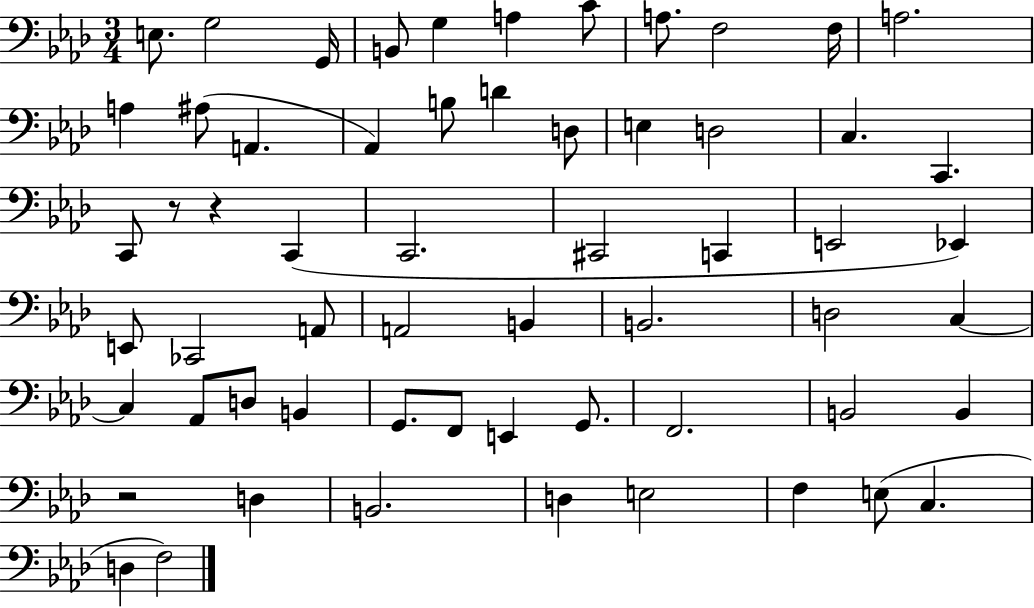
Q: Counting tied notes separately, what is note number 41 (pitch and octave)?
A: B2